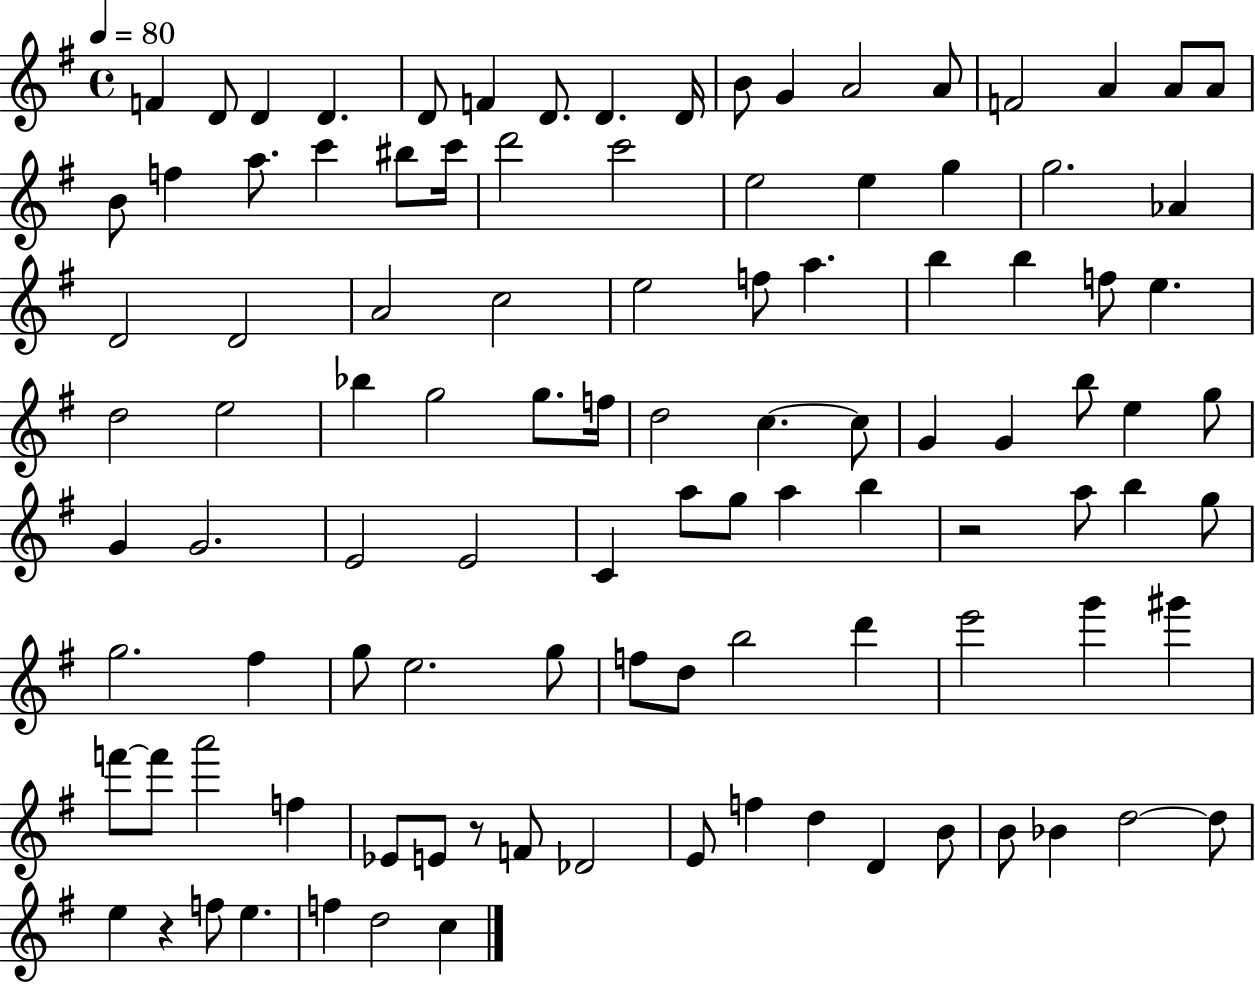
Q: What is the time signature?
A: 4/4